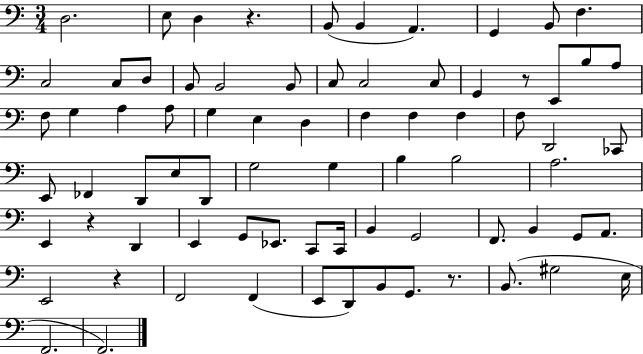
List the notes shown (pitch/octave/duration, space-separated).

D3/h. E3/e D3/q R/q. B2/e B2/q A2/q. G2/q B2/e F3/q. C3/h C3/e D3/e B2/e B2/h B2/e C3/e C3/h C3/e G2/q R/e E2/e B3/e A3/e F3/e G3/q A3/q A3/e G3/q E3/q D3/q F3/q F3/q F3/q F3/e D2/h Cb2/e E2/e Fb2/q D2/e E3/e D2/e G3/h G3/q B3/q B3/h A3/h. E2/q R/q D2/q E2/q G2/e Eb2/e. C2/e C2/s B2/q G2/h F2/e. B2/q G2/e A2/e. E2/h R/q F2/h F2/q E2/e D2/e B2/e G2/e. R/e. B2/e. G#3/h E3/s F2/h. F2/h.